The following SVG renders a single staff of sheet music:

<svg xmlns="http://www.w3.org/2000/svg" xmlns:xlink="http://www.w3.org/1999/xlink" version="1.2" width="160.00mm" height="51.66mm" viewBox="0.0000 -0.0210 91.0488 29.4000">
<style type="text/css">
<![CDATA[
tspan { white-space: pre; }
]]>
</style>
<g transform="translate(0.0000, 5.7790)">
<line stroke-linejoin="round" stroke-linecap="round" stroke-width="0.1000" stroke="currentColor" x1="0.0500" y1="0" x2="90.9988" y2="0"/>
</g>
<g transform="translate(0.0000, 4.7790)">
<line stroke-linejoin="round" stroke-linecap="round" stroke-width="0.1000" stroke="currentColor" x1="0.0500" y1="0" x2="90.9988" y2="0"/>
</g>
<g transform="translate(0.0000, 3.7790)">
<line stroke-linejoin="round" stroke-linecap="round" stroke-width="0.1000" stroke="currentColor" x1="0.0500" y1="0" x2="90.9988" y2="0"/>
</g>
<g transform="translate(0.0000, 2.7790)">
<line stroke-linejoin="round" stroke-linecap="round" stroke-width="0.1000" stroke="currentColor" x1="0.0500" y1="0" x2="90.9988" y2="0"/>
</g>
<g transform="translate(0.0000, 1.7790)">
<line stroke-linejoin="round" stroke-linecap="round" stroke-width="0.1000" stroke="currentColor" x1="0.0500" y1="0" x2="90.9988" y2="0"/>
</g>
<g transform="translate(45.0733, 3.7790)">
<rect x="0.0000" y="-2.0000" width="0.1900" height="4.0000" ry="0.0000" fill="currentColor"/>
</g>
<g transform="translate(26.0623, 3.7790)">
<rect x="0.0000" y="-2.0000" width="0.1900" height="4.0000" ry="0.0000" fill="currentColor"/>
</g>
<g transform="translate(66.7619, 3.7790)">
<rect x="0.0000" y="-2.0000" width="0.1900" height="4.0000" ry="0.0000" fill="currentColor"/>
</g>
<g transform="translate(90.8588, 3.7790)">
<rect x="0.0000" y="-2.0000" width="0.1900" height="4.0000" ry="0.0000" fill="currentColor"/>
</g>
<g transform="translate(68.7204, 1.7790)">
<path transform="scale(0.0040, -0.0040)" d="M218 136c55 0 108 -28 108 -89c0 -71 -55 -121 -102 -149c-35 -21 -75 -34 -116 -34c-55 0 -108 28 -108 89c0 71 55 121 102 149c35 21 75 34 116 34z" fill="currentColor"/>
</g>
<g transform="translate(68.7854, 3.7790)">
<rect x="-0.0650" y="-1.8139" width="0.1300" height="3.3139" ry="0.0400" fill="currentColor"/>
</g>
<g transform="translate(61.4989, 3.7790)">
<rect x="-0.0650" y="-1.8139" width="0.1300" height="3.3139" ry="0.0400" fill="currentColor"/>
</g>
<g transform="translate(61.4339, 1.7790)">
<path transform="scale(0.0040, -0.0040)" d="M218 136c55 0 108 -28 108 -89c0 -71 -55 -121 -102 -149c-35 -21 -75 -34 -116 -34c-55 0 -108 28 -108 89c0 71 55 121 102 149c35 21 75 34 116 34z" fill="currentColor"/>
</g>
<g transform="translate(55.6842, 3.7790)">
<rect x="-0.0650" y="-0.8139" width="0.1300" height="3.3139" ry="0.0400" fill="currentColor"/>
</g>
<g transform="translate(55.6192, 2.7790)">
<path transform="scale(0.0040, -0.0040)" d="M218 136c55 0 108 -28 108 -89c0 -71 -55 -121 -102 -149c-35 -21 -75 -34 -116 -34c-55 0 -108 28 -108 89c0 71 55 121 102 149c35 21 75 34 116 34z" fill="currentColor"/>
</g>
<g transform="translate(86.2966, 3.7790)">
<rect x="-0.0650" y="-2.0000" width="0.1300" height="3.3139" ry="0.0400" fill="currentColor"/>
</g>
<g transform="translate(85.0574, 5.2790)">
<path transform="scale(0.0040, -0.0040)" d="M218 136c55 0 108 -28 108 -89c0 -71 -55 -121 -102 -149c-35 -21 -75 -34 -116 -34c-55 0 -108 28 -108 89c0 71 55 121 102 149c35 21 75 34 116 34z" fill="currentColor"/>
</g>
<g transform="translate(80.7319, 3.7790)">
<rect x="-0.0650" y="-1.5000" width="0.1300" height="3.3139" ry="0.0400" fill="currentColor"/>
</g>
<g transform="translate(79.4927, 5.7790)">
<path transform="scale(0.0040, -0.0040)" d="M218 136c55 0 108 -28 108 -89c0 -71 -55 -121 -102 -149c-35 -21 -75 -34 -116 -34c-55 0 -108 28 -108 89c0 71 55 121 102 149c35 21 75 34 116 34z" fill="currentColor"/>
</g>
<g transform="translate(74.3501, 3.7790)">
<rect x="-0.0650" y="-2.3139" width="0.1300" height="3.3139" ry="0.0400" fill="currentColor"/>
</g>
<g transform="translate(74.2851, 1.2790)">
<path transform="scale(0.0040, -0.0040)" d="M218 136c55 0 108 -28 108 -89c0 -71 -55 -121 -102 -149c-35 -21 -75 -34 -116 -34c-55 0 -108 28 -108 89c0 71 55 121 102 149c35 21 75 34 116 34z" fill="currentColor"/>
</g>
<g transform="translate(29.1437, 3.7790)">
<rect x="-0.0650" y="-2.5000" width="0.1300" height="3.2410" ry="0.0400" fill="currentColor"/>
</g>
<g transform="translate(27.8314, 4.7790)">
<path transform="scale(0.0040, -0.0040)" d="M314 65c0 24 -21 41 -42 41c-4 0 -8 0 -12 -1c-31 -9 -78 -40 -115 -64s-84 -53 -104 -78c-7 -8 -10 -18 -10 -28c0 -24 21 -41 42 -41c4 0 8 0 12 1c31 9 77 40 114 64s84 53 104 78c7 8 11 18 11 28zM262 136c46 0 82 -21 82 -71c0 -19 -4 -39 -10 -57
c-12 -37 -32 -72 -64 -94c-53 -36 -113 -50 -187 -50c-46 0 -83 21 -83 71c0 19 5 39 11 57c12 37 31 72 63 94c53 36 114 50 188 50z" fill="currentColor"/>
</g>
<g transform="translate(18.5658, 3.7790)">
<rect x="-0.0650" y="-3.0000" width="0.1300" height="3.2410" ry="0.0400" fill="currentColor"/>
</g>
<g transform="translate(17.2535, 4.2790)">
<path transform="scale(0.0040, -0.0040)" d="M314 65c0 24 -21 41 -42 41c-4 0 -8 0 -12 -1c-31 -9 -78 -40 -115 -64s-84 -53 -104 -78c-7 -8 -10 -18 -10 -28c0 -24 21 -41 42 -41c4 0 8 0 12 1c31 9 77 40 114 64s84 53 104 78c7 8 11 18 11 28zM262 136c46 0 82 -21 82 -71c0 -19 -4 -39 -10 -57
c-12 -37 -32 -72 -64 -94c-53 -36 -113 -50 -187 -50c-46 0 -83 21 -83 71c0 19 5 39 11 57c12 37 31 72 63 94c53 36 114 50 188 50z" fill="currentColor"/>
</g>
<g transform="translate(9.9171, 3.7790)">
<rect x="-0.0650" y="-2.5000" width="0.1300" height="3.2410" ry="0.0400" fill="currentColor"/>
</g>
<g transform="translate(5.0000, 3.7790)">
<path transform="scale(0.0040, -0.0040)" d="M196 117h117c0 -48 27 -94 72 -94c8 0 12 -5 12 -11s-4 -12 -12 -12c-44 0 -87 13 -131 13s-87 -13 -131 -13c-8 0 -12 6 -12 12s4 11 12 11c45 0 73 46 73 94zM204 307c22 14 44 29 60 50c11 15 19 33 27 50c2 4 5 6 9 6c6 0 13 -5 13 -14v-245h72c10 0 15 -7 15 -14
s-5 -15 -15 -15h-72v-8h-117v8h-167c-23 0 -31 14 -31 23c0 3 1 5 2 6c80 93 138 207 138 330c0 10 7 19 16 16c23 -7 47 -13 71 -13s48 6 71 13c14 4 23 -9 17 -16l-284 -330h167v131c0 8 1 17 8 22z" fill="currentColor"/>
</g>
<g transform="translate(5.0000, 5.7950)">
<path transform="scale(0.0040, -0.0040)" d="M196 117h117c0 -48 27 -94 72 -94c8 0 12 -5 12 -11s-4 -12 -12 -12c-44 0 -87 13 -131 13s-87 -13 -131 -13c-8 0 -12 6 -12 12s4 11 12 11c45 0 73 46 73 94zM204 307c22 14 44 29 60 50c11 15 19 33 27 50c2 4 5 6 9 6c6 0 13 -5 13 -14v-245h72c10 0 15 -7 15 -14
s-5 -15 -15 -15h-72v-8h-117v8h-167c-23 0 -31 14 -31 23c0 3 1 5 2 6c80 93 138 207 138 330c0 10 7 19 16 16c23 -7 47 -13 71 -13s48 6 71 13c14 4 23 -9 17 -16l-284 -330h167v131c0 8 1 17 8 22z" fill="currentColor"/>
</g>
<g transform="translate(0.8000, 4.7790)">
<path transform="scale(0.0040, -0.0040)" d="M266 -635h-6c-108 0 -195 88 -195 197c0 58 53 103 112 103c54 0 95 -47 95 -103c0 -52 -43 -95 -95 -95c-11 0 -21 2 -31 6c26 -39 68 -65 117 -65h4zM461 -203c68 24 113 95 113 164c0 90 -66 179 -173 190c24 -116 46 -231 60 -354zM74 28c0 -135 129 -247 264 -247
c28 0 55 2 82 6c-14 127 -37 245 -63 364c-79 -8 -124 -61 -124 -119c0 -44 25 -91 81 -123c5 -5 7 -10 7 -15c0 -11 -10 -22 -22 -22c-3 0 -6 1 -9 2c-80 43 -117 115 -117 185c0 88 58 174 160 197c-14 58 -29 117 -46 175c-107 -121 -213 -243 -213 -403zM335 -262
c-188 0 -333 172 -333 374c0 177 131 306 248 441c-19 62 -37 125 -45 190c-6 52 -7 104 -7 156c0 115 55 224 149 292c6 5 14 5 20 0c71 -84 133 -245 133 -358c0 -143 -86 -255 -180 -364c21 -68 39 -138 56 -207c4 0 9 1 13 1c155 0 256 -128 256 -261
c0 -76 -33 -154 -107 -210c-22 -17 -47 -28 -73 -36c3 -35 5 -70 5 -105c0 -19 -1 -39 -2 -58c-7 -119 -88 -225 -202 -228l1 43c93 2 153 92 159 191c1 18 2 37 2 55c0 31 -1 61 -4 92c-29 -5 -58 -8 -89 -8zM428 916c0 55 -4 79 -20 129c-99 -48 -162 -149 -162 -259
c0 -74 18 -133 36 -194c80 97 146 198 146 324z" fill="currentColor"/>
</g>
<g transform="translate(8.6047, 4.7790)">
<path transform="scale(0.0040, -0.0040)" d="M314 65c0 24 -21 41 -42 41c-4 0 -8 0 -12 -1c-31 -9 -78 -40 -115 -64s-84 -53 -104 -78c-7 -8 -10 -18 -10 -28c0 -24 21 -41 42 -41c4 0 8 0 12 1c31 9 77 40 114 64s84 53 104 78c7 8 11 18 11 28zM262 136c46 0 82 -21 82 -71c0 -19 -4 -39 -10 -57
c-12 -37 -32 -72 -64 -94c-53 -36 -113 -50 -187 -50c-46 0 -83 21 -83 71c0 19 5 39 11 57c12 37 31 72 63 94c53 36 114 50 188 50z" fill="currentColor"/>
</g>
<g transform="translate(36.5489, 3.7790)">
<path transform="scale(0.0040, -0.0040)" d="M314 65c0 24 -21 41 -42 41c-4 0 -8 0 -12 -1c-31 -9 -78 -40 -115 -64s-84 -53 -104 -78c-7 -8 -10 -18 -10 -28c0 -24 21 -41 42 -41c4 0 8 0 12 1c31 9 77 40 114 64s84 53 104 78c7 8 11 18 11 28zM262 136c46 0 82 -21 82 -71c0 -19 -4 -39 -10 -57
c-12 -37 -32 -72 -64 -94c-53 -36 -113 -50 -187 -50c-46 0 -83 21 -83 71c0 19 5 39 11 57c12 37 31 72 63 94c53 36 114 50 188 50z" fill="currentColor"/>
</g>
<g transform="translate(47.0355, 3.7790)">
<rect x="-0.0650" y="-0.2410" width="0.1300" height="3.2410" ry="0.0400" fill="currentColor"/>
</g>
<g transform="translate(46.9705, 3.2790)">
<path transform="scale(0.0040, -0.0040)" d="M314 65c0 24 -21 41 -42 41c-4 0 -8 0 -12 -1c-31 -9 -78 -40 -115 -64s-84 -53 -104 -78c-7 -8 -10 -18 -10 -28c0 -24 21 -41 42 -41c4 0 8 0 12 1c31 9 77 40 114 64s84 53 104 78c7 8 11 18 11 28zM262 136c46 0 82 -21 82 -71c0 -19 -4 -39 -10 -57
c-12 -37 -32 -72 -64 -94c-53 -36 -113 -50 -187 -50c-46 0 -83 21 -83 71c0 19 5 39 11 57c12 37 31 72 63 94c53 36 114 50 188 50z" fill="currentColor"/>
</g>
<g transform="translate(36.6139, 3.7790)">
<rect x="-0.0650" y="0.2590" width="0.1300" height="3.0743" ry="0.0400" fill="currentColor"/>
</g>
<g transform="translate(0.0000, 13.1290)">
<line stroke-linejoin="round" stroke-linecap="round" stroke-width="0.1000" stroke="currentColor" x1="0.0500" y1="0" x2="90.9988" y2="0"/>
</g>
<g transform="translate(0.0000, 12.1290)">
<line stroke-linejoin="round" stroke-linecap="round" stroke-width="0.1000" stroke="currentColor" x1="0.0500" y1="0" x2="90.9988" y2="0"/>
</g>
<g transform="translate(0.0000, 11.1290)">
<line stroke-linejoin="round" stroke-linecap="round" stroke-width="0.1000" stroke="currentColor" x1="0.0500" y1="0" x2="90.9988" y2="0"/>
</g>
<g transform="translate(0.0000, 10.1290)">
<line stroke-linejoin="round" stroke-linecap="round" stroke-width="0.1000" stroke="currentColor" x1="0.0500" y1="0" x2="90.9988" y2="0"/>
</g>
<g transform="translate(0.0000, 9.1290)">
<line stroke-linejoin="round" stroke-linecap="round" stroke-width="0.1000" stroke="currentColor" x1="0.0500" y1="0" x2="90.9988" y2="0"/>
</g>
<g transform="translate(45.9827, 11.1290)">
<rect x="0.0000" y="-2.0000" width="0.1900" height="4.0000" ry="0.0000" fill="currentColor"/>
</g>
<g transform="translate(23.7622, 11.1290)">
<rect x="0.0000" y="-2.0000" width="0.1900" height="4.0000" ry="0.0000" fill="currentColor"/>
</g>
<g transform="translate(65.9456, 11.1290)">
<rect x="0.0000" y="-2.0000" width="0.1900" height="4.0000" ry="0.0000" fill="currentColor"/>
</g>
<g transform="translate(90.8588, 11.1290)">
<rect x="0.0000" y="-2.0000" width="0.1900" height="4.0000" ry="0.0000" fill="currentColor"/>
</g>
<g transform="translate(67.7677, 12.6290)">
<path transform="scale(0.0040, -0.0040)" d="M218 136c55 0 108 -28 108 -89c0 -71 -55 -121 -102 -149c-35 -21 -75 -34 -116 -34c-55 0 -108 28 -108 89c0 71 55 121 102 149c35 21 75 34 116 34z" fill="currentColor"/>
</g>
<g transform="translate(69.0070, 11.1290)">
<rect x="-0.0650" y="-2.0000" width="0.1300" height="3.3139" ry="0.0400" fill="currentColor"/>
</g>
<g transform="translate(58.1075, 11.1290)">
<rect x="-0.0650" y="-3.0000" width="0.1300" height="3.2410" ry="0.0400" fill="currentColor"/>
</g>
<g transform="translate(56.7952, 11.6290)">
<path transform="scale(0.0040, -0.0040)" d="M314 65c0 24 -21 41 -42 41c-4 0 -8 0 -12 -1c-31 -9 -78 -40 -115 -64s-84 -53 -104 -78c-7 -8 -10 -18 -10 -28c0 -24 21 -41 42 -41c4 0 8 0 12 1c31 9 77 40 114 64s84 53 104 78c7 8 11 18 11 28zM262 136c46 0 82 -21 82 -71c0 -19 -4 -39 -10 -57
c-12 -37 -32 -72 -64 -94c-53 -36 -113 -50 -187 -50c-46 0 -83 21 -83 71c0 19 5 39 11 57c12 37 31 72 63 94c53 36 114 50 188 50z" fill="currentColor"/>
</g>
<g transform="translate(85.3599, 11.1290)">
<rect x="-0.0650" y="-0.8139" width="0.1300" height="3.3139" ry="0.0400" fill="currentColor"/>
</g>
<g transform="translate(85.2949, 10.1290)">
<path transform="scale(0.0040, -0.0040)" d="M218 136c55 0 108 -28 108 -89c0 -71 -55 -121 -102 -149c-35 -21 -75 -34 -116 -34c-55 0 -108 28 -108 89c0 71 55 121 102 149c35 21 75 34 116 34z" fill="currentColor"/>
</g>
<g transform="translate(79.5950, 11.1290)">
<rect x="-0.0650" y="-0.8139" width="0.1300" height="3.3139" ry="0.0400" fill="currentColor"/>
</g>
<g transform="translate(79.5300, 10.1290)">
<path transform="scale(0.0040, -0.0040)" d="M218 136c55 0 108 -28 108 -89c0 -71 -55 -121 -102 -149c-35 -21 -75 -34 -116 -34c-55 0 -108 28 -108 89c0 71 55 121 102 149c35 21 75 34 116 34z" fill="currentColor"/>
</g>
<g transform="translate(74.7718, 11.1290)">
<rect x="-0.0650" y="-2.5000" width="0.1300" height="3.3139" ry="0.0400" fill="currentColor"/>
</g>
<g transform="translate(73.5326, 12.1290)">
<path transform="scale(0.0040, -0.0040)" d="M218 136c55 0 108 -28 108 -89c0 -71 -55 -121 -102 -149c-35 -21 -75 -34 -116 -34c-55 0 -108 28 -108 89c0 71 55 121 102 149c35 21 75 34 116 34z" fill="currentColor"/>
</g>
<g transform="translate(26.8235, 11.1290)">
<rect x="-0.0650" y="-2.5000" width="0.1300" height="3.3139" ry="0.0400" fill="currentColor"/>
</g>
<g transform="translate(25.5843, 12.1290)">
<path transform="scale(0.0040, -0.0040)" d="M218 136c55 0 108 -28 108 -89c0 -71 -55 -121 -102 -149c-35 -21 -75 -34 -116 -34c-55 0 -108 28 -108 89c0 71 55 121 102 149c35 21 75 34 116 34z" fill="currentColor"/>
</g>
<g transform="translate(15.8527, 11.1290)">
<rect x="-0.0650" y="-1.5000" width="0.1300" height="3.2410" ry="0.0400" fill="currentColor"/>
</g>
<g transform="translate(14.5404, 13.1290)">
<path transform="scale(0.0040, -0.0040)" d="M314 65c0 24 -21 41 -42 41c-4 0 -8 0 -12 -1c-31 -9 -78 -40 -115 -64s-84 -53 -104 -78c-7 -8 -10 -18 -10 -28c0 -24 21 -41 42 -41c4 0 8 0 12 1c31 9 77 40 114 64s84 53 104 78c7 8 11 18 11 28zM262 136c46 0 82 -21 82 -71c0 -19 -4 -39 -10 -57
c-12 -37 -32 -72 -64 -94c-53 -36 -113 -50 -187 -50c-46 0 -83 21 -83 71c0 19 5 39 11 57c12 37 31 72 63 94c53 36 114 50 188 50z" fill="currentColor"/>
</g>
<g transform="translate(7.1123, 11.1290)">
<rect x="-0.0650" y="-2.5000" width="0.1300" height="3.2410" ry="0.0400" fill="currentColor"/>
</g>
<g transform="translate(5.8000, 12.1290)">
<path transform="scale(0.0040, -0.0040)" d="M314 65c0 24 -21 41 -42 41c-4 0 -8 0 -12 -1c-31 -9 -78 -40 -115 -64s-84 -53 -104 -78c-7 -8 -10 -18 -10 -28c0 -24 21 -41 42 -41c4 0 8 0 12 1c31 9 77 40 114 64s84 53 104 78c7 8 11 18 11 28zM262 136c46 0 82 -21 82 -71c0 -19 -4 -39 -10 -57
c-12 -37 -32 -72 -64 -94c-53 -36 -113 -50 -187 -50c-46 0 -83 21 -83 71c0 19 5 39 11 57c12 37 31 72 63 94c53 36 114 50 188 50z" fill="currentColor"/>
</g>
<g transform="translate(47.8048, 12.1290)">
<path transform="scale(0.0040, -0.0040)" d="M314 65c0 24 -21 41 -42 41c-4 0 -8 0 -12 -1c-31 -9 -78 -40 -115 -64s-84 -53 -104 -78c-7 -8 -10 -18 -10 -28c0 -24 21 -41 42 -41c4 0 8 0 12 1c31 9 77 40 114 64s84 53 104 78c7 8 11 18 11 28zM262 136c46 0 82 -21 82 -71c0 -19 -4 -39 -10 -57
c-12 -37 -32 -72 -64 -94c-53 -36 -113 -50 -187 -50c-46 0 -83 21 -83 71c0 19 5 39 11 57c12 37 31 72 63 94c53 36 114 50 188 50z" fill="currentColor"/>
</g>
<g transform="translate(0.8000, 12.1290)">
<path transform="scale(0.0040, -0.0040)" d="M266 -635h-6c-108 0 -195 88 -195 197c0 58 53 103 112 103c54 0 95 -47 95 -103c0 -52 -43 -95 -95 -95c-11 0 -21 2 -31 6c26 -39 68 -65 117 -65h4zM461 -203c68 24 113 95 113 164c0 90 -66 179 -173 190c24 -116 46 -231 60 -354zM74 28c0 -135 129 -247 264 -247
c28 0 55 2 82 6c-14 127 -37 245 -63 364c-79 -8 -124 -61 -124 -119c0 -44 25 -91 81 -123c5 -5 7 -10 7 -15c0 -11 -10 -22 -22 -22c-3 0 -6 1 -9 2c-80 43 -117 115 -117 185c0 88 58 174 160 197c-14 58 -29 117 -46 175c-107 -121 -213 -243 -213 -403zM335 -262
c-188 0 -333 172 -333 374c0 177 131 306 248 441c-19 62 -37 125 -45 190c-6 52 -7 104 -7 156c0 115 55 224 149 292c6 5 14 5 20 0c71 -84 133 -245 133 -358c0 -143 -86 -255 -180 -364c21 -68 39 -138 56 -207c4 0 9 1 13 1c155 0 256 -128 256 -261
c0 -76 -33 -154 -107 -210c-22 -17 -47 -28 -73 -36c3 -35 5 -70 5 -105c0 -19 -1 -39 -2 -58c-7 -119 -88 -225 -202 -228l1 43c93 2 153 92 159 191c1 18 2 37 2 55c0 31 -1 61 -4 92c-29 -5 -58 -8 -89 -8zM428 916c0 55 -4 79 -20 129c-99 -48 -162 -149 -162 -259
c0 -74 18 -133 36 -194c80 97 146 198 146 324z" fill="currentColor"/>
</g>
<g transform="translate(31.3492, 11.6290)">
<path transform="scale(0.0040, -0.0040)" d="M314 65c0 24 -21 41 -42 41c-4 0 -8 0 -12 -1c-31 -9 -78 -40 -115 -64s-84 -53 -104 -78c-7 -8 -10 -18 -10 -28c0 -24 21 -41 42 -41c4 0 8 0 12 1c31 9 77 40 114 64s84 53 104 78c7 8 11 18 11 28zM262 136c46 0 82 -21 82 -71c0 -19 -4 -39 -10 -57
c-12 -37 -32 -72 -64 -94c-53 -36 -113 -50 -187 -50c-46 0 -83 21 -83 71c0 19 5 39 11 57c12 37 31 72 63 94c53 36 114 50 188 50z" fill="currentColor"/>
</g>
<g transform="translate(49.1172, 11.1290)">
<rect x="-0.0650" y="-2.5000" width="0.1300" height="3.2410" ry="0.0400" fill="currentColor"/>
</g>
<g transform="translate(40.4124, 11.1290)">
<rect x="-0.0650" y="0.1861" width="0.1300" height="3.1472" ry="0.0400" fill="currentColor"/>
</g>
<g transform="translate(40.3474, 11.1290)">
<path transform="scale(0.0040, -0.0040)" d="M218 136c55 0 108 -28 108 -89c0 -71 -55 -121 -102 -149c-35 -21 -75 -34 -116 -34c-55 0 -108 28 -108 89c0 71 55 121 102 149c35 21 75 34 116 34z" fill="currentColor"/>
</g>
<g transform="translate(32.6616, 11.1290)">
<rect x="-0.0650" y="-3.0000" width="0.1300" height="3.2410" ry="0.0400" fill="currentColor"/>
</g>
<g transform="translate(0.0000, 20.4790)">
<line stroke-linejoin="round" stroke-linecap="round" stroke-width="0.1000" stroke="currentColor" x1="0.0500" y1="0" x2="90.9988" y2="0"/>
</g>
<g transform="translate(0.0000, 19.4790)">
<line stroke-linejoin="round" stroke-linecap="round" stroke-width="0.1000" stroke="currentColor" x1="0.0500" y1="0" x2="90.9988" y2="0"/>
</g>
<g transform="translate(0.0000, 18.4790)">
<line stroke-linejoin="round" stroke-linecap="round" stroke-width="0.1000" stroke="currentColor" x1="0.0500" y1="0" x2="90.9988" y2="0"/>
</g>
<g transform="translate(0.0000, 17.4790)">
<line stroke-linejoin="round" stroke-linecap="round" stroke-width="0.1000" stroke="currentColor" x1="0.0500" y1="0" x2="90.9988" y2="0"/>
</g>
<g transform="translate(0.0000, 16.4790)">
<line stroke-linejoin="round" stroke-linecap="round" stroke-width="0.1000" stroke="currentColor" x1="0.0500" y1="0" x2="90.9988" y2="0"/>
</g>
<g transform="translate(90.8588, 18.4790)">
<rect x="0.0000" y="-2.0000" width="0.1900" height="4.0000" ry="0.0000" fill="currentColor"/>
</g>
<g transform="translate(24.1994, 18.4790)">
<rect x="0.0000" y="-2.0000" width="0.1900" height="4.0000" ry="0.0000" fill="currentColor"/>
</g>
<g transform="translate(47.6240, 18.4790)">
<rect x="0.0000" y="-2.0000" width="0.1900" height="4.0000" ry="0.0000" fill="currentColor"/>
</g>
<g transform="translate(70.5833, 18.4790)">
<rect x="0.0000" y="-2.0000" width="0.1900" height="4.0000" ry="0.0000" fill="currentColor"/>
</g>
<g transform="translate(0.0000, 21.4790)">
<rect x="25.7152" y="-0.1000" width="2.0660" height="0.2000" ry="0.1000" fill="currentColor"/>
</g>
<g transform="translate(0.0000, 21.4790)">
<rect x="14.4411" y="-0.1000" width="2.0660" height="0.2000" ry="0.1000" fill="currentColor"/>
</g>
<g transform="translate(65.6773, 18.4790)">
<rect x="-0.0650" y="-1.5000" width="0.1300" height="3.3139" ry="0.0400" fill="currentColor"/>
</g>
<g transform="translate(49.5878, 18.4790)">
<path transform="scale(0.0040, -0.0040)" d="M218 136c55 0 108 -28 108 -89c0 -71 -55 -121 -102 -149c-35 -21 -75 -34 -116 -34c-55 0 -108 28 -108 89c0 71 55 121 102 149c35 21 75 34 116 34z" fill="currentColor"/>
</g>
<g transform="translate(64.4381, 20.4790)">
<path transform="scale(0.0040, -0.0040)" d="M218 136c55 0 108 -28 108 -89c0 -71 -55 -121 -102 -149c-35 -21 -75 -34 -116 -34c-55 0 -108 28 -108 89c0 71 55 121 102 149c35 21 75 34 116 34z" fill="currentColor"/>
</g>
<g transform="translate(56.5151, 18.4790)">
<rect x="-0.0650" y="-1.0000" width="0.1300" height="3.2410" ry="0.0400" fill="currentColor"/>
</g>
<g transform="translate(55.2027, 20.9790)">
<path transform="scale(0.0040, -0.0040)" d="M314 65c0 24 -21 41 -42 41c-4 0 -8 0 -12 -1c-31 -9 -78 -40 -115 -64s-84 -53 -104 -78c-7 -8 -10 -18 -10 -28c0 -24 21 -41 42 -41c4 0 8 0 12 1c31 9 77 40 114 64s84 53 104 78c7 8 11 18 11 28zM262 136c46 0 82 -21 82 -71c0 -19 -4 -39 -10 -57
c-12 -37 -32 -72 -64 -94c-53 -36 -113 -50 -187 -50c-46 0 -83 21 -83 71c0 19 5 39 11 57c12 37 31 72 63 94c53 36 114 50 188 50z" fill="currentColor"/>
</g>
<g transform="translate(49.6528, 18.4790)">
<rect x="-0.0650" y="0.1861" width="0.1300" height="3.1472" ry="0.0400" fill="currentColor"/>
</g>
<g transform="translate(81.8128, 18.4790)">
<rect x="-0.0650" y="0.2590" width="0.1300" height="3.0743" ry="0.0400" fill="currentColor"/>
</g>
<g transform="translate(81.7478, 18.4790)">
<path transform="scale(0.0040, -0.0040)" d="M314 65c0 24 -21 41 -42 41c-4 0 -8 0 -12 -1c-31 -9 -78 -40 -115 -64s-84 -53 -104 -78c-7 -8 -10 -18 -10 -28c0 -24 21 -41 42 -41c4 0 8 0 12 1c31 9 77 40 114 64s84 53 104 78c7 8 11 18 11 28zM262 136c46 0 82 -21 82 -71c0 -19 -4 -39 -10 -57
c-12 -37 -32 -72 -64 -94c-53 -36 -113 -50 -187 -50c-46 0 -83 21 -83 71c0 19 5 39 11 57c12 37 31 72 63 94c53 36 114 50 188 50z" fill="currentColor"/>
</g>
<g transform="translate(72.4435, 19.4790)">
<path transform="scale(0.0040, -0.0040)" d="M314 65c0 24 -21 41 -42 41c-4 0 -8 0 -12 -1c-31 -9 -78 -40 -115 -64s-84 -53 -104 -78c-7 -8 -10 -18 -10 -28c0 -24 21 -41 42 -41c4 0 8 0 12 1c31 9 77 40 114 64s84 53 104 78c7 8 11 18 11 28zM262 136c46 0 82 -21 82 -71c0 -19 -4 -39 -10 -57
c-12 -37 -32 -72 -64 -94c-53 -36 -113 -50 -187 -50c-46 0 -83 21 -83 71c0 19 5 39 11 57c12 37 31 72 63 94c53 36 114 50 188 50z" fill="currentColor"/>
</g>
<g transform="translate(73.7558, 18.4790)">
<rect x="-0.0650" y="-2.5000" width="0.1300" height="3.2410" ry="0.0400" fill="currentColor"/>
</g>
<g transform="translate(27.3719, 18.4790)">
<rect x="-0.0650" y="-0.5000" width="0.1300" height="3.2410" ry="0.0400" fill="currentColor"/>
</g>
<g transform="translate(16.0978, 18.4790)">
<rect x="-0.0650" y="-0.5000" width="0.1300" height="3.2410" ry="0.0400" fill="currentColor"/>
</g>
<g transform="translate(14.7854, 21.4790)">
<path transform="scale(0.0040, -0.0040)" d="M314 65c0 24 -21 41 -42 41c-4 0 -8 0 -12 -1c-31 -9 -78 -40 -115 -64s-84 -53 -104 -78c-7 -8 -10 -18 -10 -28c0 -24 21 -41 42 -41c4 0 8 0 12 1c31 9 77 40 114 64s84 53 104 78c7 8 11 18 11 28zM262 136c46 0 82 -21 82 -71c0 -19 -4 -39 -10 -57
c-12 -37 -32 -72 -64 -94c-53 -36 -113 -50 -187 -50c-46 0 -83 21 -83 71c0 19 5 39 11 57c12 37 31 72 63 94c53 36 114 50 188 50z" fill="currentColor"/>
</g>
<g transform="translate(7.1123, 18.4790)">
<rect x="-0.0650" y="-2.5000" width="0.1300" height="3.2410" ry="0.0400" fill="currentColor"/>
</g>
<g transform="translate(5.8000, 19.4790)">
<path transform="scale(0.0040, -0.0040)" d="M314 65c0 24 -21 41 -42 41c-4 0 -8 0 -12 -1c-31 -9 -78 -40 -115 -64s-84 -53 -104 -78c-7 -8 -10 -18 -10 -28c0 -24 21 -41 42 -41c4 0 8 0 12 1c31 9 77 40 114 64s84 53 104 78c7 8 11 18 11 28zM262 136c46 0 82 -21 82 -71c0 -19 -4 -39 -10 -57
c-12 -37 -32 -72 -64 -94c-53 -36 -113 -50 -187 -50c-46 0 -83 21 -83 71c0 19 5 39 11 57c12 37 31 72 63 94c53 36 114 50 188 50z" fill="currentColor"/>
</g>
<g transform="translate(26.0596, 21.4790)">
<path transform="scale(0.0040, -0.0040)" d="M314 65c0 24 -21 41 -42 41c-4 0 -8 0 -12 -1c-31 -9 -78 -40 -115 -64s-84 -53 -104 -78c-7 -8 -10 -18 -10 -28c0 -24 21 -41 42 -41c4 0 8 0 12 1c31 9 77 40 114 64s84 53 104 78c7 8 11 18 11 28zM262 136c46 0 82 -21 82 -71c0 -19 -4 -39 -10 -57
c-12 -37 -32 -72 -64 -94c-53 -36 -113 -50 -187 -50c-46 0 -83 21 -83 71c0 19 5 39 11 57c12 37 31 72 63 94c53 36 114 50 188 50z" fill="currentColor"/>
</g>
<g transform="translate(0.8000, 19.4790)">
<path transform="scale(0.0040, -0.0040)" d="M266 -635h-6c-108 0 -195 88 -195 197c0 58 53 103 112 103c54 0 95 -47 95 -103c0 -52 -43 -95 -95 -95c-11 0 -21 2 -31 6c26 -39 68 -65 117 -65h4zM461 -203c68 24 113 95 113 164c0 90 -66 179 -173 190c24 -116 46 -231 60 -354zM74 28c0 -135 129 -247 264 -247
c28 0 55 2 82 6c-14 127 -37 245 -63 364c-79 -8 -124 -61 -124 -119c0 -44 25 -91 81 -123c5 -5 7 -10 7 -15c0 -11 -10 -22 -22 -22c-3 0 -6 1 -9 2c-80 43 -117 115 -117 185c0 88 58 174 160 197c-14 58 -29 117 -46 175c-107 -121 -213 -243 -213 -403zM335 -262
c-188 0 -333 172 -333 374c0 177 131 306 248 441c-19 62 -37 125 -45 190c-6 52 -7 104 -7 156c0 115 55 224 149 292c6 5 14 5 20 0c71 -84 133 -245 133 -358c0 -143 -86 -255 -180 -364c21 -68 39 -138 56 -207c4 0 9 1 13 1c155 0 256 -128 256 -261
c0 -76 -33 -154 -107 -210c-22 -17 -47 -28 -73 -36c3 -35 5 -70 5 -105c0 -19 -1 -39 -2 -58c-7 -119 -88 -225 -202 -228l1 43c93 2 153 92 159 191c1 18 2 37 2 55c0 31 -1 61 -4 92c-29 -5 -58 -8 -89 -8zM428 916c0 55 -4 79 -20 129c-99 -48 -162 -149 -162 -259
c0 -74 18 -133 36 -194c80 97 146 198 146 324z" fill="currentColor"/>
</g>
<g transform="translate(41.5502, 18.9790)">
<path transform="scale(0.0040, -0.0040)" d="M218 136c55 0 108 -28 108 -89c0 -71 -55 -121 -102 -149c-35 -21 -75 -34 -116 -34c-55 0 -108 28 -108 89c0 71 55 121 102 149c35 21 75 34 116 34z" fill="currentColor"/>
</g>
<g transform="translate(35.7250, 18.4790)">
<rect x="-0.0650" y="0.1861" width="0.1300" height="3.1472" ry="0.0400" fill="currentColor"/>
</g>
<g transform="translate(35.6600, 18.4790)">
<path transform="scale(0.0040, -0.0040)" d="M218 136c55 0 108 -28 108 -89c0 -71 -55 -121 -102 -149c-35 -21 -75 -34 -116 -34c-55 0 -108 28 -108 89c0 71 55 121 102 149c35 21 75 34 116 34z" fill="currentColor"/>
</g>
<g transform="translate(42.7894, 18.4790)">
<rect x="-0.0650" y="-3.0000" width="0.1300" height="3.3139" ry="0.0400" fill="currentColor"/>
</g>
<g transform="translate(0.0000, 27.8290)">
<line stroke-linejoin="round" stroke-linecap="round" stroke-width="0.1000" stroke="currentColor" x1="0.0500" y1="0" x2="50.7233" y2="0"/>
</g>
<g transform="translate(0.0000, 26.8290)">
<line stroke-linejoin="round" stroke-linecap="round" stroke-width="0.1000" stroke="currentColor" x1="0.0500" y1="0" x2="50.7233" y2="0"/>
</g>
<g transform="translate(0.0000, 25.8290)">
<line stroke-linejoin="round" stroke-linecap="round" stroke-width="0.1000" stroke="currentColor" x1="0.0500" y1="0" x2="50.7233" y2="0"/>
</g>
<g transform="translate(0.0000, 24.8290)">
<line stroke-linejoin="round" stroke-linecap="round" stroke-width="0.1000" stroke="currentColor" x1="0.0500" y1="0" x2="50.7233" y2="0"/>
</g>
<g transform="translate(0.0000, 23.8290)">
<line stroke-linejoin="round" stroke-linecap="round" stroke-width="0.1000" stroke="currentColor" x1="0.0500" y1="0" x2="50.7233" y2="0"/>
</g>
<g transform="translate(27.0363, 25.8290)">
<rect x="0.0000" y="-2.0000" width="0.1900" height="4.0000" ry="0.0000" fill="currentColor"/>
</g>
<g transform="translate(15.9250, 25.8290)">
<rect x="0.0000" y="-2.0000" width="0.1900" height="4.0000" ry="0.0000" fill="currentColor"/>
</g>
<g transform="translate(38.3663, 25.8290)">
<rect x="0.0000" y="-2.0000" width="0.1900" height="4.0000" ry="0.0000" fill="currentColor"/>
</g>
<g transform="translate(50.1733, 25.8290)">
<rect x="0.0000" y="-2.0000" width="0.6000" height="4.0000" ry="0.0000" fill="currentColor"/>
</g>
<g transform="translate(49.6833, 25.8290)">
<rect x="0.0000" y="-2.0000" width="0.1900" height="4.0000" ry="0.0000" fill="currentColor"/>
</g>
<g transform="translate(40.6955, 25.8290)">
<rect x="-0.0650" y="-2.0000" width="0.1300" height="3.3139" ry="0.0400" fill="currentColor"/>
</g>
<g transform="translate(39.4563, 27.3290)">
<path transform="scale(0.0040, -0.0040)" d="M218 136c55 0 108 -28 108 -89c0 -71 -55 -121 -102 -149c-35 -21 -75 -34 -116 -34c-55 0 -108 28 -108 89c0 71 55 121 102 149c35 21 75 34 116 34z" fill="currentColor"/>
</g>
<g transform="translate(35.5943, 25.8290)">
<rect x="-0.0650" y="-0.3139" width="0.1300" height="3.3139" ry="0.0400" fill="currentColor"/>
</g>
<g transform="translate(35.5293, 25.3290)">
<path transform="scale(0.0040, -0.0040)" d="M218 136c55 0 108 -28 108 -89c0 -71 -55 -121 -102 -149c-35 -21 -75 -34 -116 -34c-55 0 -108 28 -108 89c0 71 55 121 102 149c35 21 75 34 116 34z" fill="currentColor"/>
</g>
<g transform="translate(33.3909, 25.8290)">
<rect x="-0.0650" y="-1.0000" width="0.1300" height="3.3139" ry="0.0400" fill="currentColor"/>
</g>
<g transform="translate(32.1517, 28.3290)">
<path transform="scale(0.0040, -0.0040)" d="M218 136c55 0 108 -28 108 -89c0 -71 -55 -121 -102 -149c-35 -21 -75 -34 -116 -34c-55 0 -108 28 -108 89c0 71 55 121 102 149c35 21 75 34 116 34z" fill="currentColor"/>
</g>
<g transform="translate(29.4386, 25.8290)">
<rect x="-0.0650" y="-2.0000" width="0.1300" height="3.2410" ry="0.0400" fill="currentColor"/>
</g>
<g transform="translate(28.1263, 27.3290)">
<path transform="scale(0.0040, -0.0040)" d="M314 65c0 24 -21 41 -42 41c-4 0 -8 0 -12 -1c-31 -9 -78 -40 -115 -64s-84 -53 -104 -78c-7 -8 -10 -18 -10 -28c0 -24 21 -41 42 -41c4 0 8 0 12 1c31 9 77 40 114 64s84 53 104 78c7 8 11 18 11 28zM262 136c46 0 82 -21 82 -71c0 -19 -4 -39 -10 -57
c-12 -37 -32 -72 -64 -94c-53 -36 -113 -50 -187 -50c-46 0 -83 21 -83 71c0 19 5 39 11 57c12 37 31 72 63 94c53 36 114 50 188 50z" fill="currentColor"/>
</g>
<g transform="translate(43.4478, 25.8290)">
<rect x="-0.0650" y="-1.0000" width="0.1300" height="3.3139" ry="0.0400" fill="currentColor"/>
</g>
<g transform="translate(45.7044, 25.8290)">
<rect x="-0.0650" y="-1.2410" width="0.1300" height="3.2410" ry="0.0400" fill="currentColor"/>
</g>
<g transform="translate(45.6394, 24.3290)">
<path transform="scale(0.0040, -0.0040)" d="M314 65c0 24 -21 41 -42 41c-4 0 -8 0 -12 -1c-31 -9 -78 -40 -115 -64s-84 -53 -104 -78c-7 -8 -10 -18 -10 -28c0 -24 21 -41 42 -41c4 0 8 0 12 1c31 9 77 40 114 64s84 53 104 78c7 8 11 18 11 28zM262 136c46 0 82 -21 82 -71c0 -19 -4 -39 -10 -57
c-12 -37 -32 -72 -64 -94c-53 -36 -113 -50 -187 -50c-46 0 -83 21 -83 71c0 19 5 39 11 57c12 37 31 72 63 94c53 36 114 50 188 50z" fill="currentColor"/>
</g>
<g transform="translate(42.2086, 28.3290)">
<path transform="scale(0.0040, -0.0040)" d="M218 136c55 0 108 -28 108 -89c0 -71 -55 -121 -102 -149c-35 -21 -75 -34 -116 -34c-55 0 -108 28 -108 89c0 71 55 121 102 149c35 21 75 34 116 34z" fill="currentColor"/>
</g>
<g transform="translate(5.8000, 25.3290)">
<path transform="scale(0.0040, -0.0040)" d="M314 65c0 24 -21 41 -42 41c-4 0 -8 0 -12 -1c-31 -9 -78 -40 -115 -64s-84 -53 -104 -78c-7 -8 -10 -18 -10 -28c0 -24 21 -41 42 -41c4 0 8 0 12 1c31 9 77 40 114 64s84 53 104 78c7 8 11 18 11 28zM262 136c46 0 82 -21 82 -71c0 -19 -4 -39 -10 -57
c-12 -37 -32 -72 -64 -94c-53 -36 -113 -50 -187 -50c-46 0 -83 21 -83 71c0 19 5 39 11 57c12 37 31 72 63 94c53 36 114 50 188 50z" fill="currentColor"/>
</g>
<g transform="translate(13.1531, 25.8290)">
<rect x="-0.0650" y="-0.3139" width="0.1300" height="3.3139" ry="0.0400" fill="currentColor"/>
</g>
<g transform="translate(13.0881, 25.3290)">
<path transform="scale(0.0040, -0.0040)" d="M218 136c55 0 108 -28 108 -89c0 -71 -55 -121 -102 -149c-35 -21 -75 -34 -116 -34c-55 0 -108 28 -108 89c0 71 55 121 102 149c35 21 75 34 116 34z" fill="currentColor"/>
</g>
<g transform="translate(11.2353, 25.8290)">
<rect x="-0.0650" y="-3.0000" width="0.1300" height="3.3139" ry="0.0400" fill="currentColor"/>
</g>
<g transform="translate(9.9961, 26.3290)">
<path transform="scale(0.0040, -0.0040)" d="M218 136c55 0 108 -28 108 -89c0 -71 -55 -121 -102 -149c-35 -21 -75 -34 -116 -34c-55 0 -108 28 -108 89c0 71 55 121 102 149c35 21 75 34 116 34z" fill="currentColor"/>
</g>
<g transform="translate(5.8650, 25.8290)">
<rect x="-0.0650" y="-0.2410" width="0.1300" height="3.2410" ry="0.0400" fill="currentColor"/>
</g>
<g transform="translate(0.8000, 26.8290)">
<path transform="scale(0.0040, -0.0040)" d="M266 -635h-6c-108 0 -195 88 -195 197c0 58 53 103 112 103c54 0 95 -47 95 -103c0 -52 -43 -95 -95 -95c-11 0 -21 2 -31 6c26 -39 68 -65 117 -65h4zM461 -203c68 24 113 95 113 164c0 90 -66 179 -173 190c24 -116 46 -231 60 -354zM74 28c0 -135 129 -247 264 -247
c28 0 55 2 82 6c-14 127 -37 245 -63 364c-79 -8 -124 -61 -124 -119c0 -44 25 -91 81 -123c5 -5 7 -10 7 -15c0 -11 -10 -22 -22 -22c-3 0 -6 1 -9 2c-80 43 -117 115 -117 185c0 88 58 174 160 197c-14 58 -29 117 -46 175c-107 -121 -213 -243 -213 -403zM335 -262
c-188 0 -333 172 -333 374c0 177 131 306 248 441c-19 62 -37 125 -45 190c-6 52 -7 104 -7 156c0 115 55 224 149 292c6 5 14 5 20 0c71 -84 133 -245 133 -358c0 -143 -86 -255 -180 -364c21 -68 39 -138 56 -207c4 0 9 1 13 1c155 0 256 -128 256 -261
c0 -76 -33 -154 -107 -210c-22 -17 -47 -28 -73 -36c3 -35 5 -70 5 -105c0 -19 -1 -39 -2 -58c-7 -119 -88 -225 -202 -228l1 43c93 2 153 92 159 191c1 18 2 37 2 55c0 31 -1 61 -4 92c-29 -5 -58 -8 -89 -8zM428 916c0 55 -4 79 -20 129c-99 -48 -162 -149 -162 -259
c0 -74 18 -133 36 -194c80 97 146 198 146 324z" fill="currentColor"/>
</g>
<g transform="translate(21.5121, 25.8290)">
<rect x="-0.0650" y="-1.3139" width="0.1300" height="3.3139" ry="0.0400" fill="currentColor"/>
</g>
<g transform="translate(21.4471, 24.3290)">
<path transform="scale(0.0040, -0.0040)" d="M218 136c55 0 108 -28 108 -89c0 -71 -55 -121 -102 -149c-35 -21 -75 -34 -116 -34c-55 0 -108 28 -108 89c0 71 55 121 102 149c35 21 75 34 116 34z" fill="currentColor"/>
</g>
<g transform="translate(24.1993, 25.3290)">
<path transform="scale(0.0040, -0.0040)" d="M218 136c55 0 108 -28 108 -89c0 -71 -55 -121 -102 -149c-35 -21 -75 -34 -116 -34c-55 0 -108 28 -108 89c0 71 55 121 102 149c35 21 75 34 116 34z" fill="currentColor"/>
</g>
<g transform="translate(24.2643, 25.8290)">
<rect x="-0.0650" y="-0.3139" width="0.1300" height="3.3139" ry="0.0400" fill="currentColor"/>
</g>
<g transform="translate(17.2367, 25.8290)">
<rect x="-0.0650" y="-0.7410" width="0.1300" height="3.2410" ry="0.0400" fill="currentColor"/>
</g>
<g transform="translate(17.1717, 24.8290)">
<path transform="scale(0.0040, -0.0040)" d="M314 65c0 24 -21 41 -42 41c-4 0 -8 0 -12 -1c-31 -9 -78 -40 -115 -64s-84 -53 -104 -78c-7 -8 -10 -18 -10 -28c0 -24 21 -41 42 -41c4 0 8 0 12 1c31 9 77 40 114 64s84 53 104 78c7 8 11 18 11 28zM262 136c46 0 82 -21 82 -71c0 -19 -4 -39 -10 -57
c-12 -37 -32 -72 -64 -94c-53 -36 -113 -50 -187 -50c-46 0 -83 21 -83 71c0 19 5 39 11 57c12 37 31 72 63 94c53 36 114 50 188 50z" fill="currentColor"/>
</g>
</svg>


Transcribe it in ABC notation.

X:1
T:
M:4/4
L:1/8
K:C
G4 A4 | G4 B4 | c4 d2 f2 | f2 g2 E2 F2 |
G4 E4 | G2 A4 B2 | G4 A4 | F2 G2 d2 d2 |
G4 C4 | C4 B2 A2 | B2 D4 E2 | G4 B4 |
c4 A2 c2 | d4 e2 c2 | F4 D2 c2 | F2 D2 e4 |]